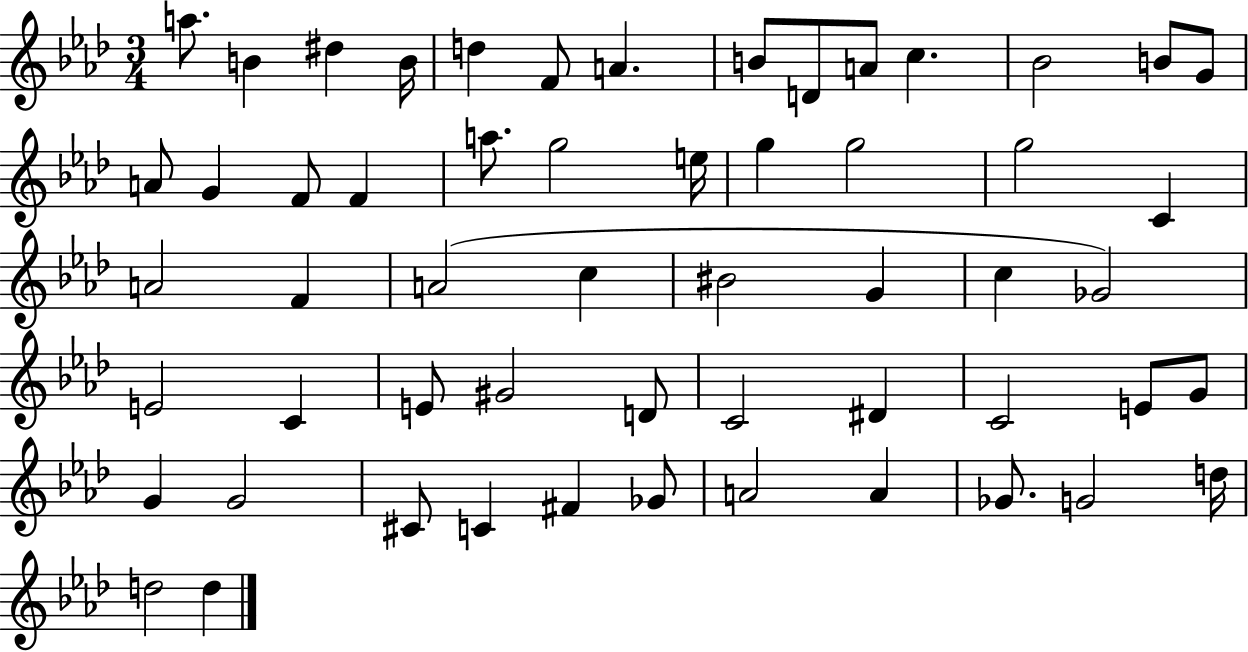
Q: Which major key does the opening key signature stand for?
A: Ab major